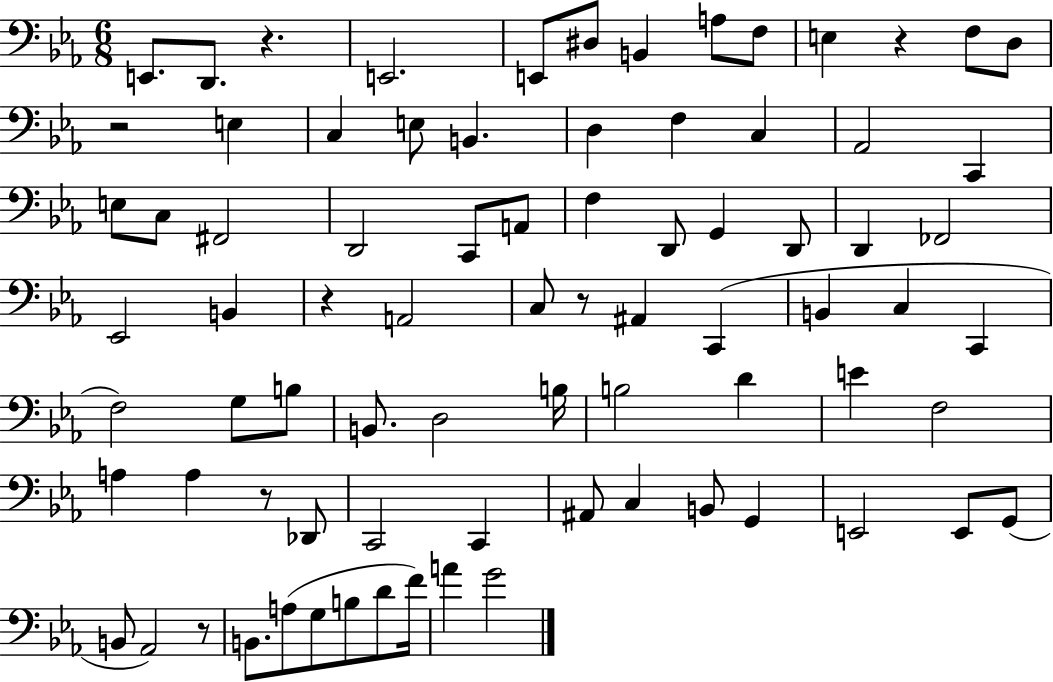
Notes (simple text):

E2/e. D2/e. R/q. E2/h. E2/e D#3/e B2/q A3/e F3/e E3/q R/q F3/e D3/e R/h E3/q C3/q E3/e B2/q. D3/q F3/q C3/q Ab2/h C2/q E3/e C3/e F#2/h D2/h C2/e A2/e F3/q D2/e G2/q D2/e D2/q Fb2/h Eb2/h B2/q R/q A2/h C3/e R/e A#2/q C2/q B2/q C3/q C2/q F3/h G3/e B3/e B2/e. D3/h B3/s B3/h D4/q E4/q F3/h A3/q A3/q R/e Db2/e C2/h C2/q A#2/e C3/q B2/e G2/q E2/h E2/e G2/e B2/e Ab2/h R/e B2/e. A3/e G3/e B3/e D4/e F4/s A4/q G4/h